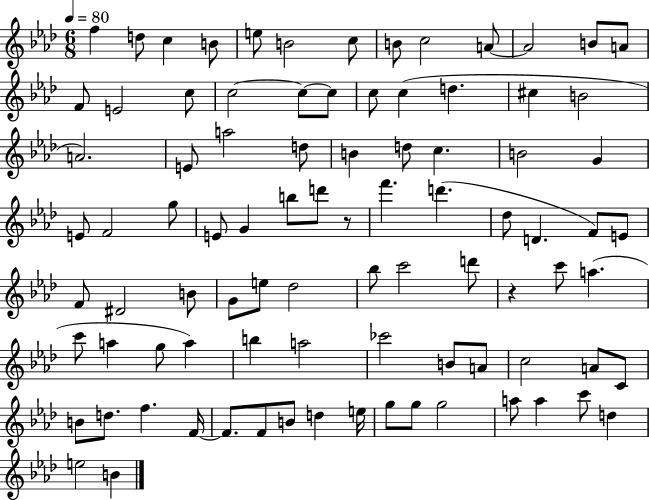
X:1
T:
M:6/8
L:1/8
Q:1/4=80
K:Ab
f2 =d c2 =B | =e =B4 c | =B c4 =A- | =A4 =B =A |
F =E4 c | c4- c- c | c (c2 =d3 | ^c2 =B4 |
=A6) | =E =a4 =d | =B2 =d c3 | =B4 G2 |
=E F4 g | =E G2 =b =d' z | f'3 (=d'3 | d =D3 F) =E |
F ^D4 =B | G =e d4 | b c'4 =d' | z2 c' (=a3 |
c' =a2 g =a2) | =b2 =a4 | _c'4 =B =A | c4 =A C |
=B =d3/2 f3 F/2- | F3/2 F =B =d2 =e/2 | g g g4 | =a =a2 c' =d2 |
=e4 =B2 |]